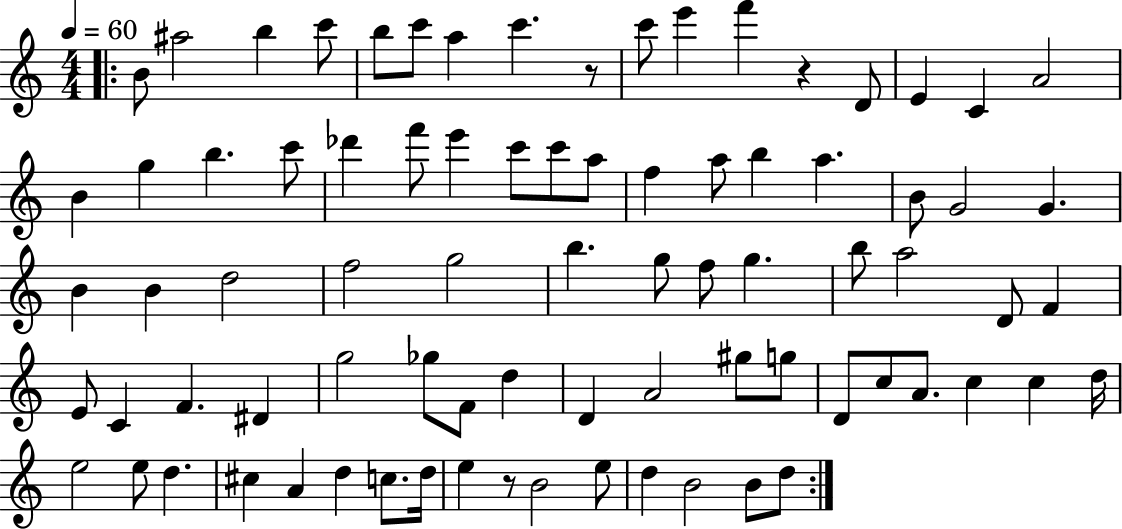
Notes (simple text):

B4/e A#5/h B5/q C6/e B5/e C6/e A5/q C6/q. R/e C6/e E6/q F6/q R/q D4/e E4/q C4/q A4/h B4/q G5/q B5/q. C6/e Db6/q F6/e E6/q C6/e C6/e A5/e F5/q A5/e B5/q A5/q. B4/e G4/h G4/q. B4/q B4/q D5/h F5/h G5/h B5/q. G5/e F5/e G5/q. B5/e A5/h D4/e F4/q E4/e C4/q F4/q. D#4/q G5/h Gb5/e F4/e D5/q D4/q A4/h G#5/e G5/e D4/e C5/e A4/e. C5/q C5/q D5/s E5/h E5/e D5/q. C#5/q A4/q D5/q C5/e. D5/s E5/q R/e B4/h E5/e D5/q B4/h B4/e D5/e